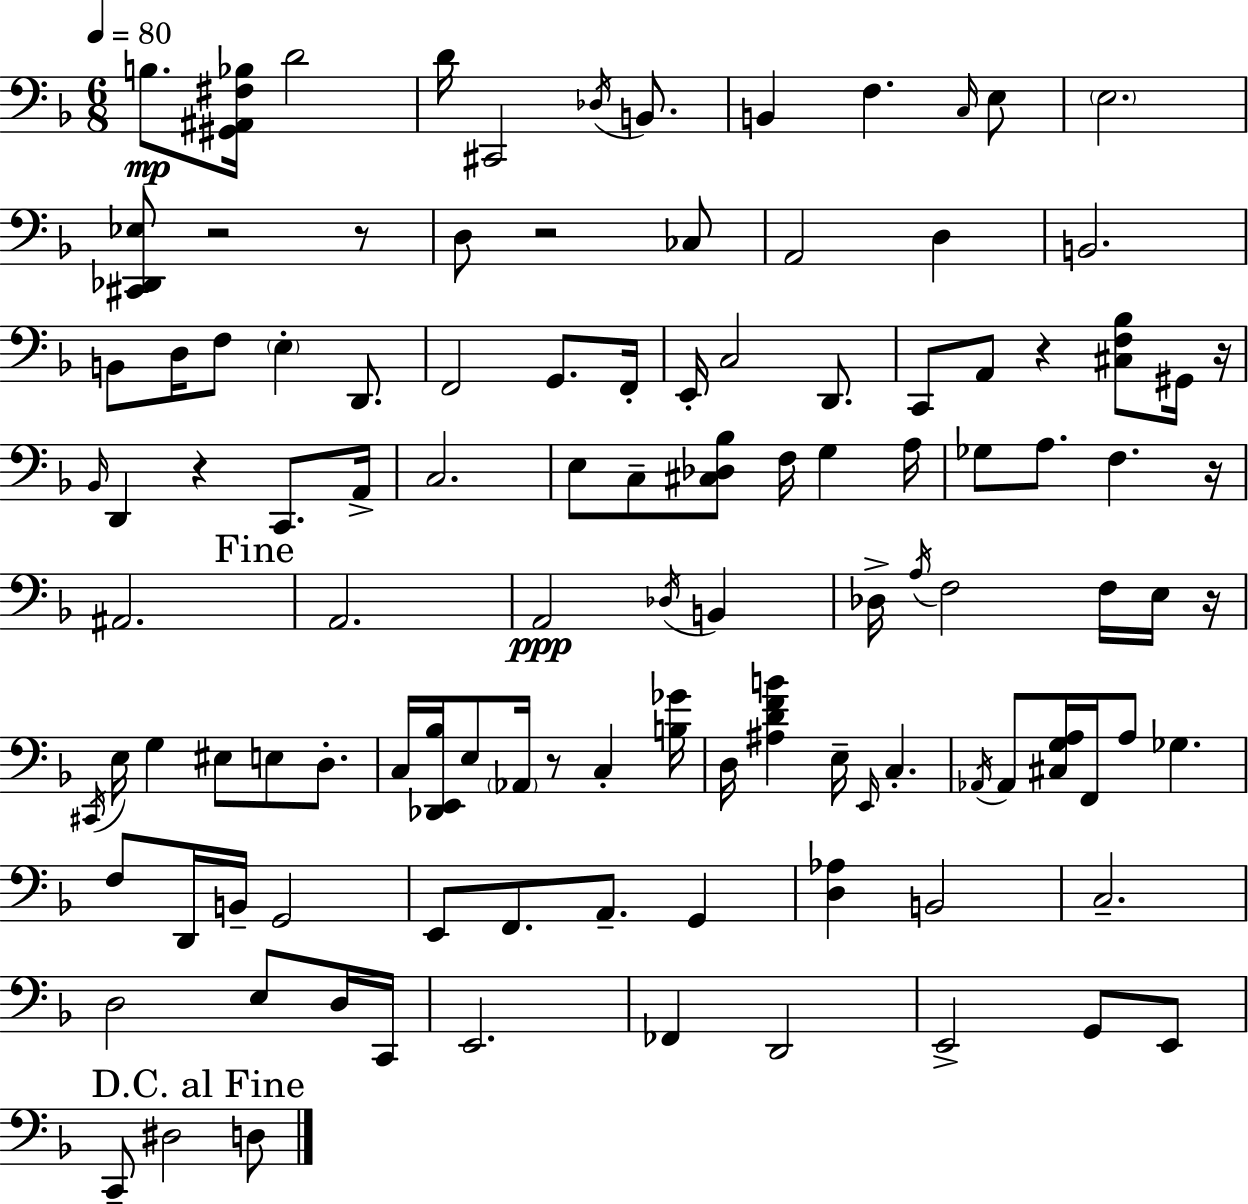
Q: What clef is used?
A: bass